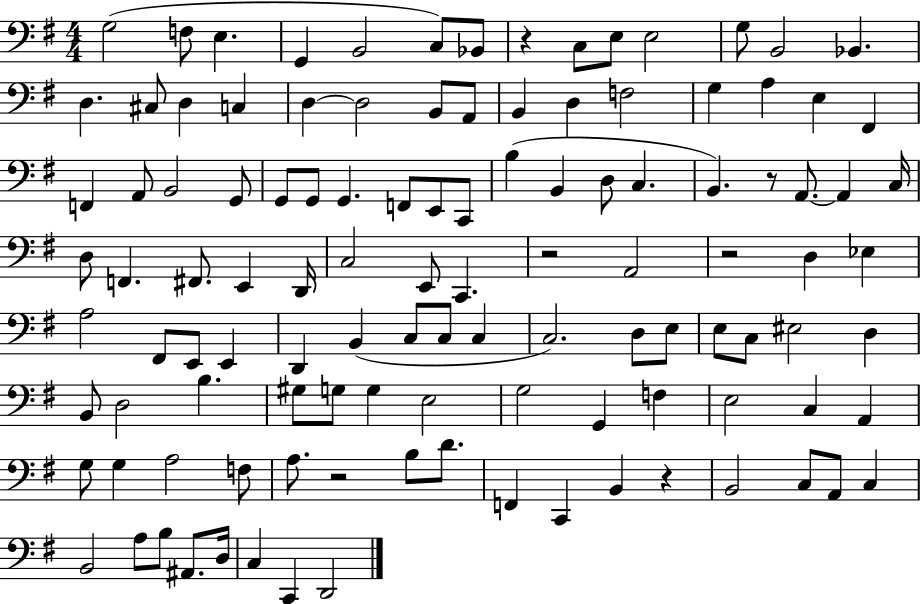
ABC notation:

X:1
T:
M:4/4
L:1/8
K:G clef=bass
(G,4 =F, E,3 | G,,2 B,,4 C,) _B,, | z2 C, E, E,4 | G, B,,4 _B,,3 |
D,3 ^C, D,2 =C,2 | D,2- D,4 B,, A,, | B,,2 D,2 =F,4 | G,2 A,2 E,2 F,,2 |
=F,,2 A,, B,,4 G,, | G,, G,, G,,3 =F,, E,, C,, | (B,2 B,,2 D, C,3 | B,,3) z A,,3/2- A,,2 C,/2 |
D, =F,,3 ^F,,3/2 E,,2 D,,/2 | C,4 E,, C,,3 | z4 A,,4 | z4 D,2 _E,2 |
A,4 F,, E,, E,,2 | D,,2 (B,,2 C, C, C,2 | C,6) D, E, | E, C, ^E,4 D,2 |
B,, D,4 B,3 | ^G, =G, =G,2 E,4 | G,4 G,,2 =F,2 | E,4 C,2 A,,2 |
G, G,2 A,4 =F, | A,3/2 z4 B, D3/2 | =F,,2 C,,2 B,,2 z2 | B,,4 C, A,, C,2 |
B,,4 A, B, ^A,,3/2 D,/2 | C,2 C,,2 D,,4 |]